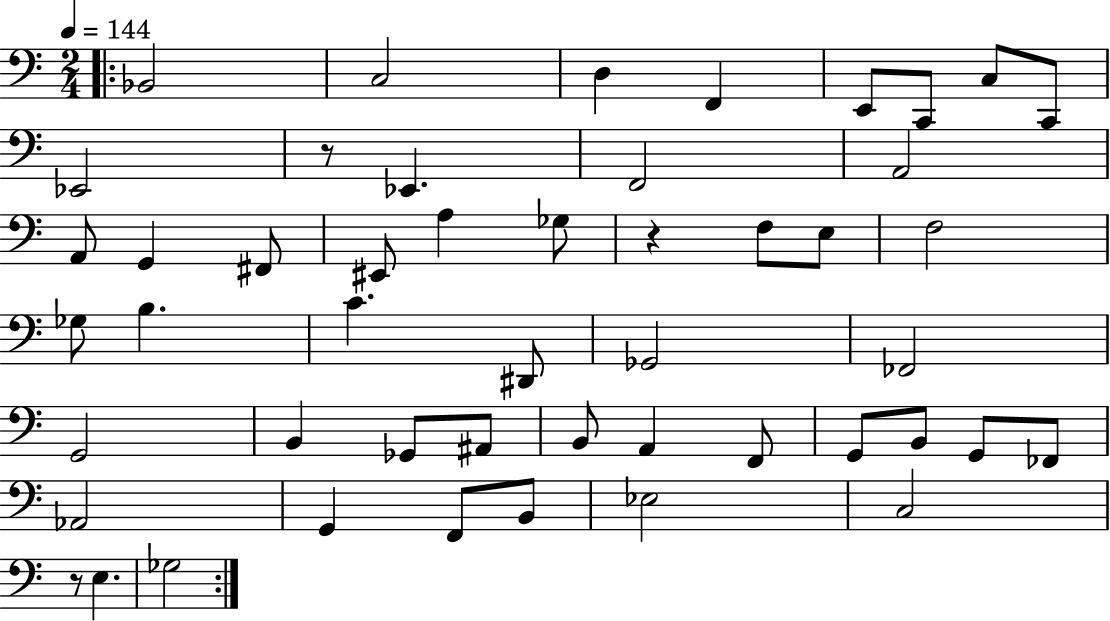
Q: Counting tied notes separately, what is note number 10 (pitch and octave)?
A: Eb2